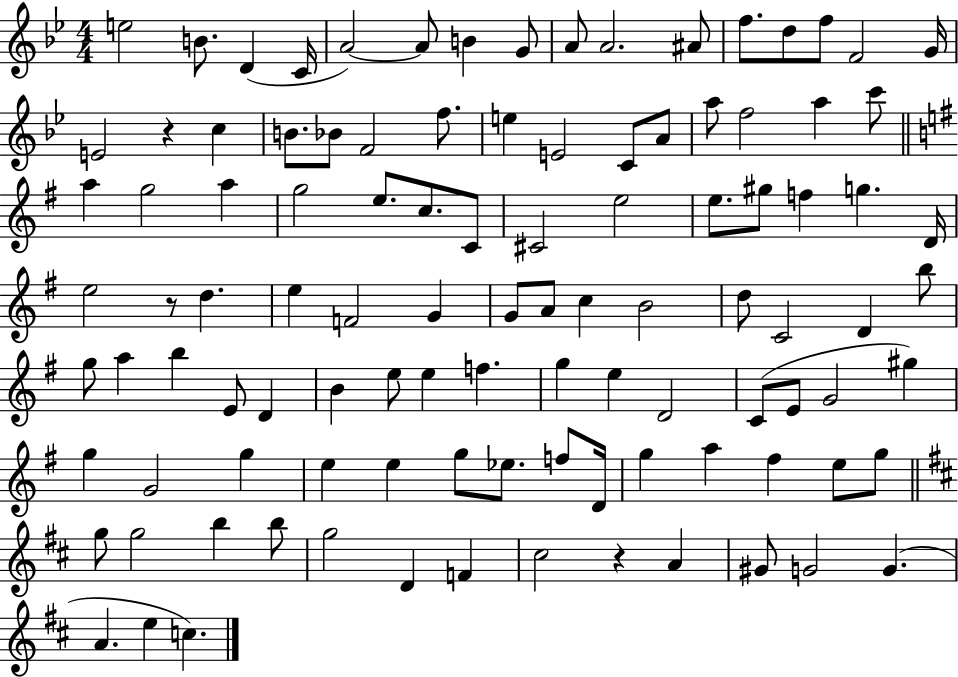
{
  \clef treble
  \numericTimeSignature
  \time 4/4
  \key bes \major
  e''2 b'8. d'4( c'16 | a'2~) a'8 b'4 g'8 | a'8 a'2. ais'8 | f''8. d''8 f''8 f'2 g'16 | \break e'2 r4 c''4 | b'8. bes'8 f'2 f''8. | e''4 e'2 c'8 a'8 | a''8 f''2 a''4 c'''8 | \break \bar "||" \break \key g \major a''4 g''2 a''4 | g''2 e''8. c''8. c'8 | cis'2 e''2 | e''8. gis''8 f''4 g''4. d'16 | \break e''2 r8 d''4. | e''4 f'2 g'4 | g'8 a'8 c''4 b'2 | d''8 c'2 d'4 b''8 | \break g''8 a''4 b''4 e'8 d'4 | b'4 e''8 e''4 f''4. | g''4 e''4 d'2 | c'8( e'8 g'2 gis''4) | \break g''4 g'2 g''4 | e''4 e''4 g''8 ees''8. f''8 d'16 | g''4 a''4 fis''4 e''8 g''8 | \bar "||" \break \key d \major g''8 g''2 b''4 b''8 | g''2 d'4 f'4 | cis''2 r4 a'4 | gis'8 g'2 g'4.( | \break a'4. e''4 c''4.) | \bar "|."
}